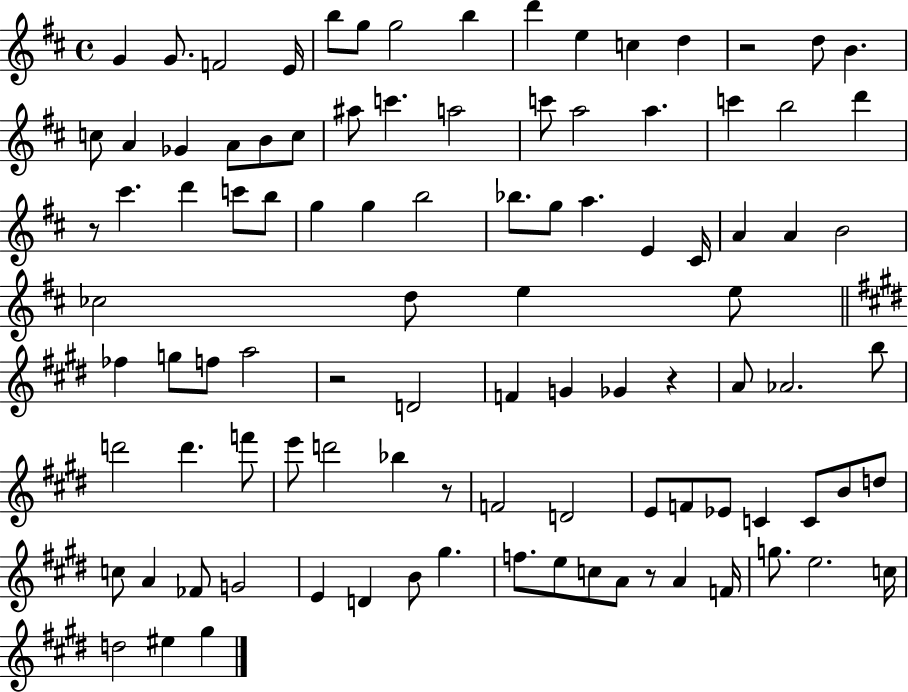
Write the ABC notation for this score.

X:1
T:
M:C
L:1/8
K:D
G2 G3/2 =F4 E/2 | b g g4 b2 | d'2 e2 =c2 d2 | z4 d B3 |
=c A2 _G2 A B =c | ^a =c'3 =a4 | =c' a4 a3 | =c'2 b4 d'2 |
z c'3 d'2 =c' b | g2 g2 b4 | _b3/2 g a3 E2 C/2 | A2 A2 B4 |
_c4 d e2 e ||
K:E
_f2 =g =f a4 | z4 =D4 | =F2 =G2 _G2 z2 | A _A6 b |
=d'4 =d'3 =f' | e' =d'4 _b2 z | =F4 =D4 | E =F _E =C2 =C B =d |
=c A2 _F =G4 | E2 =D2 B g3 | =f3/2 e =c A z A2 =F/2 | =g3/2 e6 =c/2 |
=d4 ^e2 g2 |]